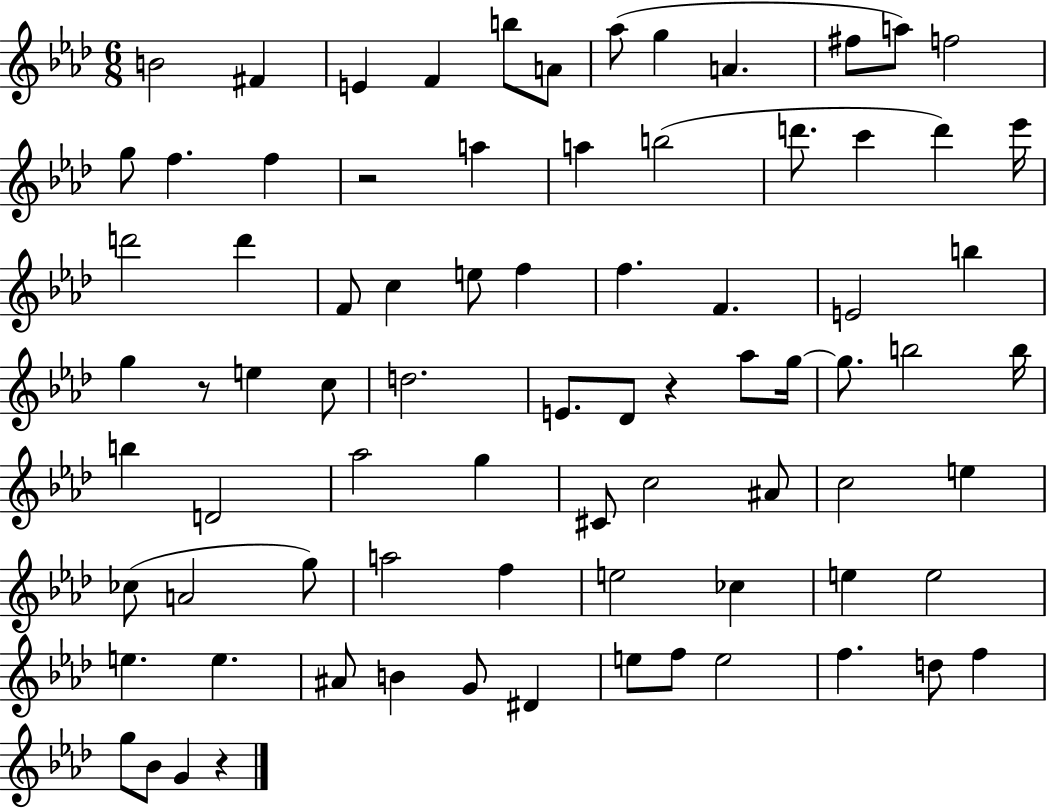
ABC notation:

X:1
T:
M:6/8
L:1/8
K:Ab
=B4 ^F2 | =E2 F2 =b =A | (a g2 =A3 | ^f =a) =f4 |
g f3 f2 | z4 =a2 | =a2 (=b4 | =d'3/2 c'2 =d'2) e'/2 |
=d'4 =d'2 | F c2 =e f2 | f3 F3 | =E4 =b2 |
g2 z =e2 c | =d6 | =E3/2 D z2 a g/2- | g3/2 =b4 =b/2 |
=b2 =D4 | a4 g2 | ^C =c4 ^A | c4 =e2 |
(_c =A4 g) | =a4 f2 | =e4 _c2 | =e2 =e4 |
=e3 =e3 | ^A =B2 G ^D2 | =e f =e4 | f3 =d f2 |
g B G2 z2 |]